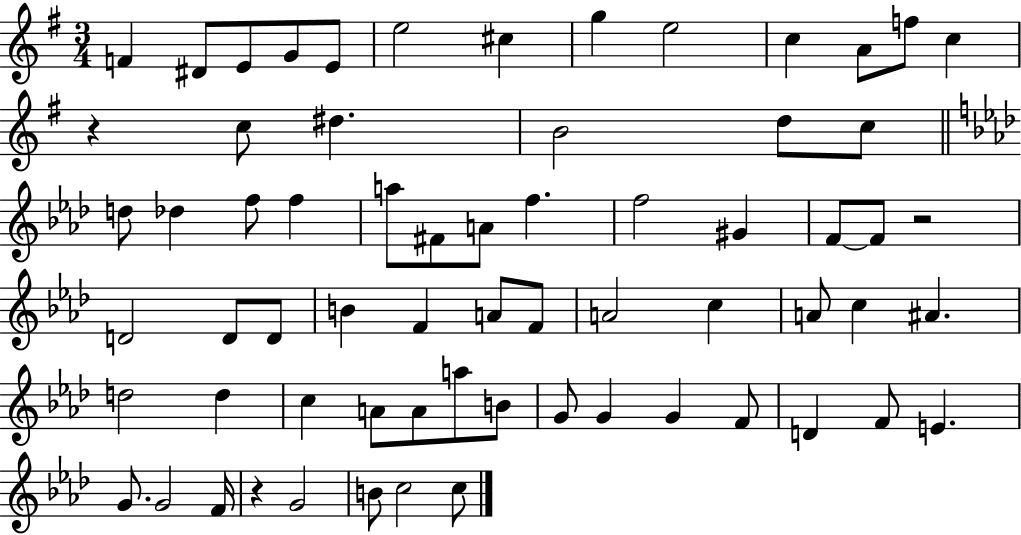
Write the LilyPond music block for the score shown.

{
  \clef treble
  \numericTimeSignature
  \time 3/4
  \key g \major
  f'4 dis'8 e'8 g'8 e'8 | e''2 cis''4 | g''4 e''2 | c''4 a'8 f''8 c''4 | \break r4 c''8 dis''4. | b'2 d''8 c''8 | \bar "||" \break \key aes \major d''8 des''4 f''8 f''4 | a''8 fis'8 a'8 f''4. | f''2 gis'4 | f'8~ f'8 r2 | \break d'2 d'8 d'8 | b'4 f'4 a'8 f'8 | a'2 c''4 | a'8 c''4 ais'4. | \break d''2 d''4 | c''4 a'8 a'8 a''8 b'8 | g'8 g'4 g'4 f'8 | d'4 f'8 e'4. | \break g'8. g'2 f'16 | r4 g'2 | b'8 c''2 c''8 | \bar "|."
}